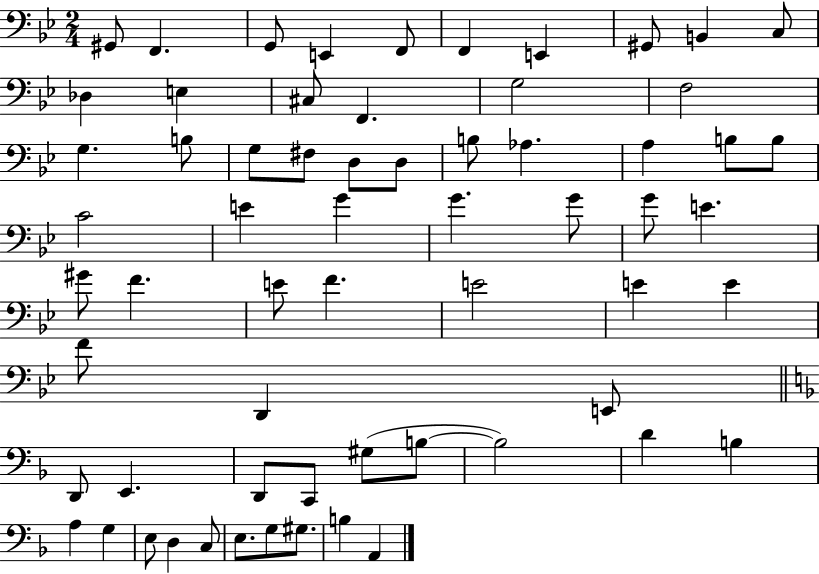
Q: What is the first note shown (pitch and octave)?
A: G#2